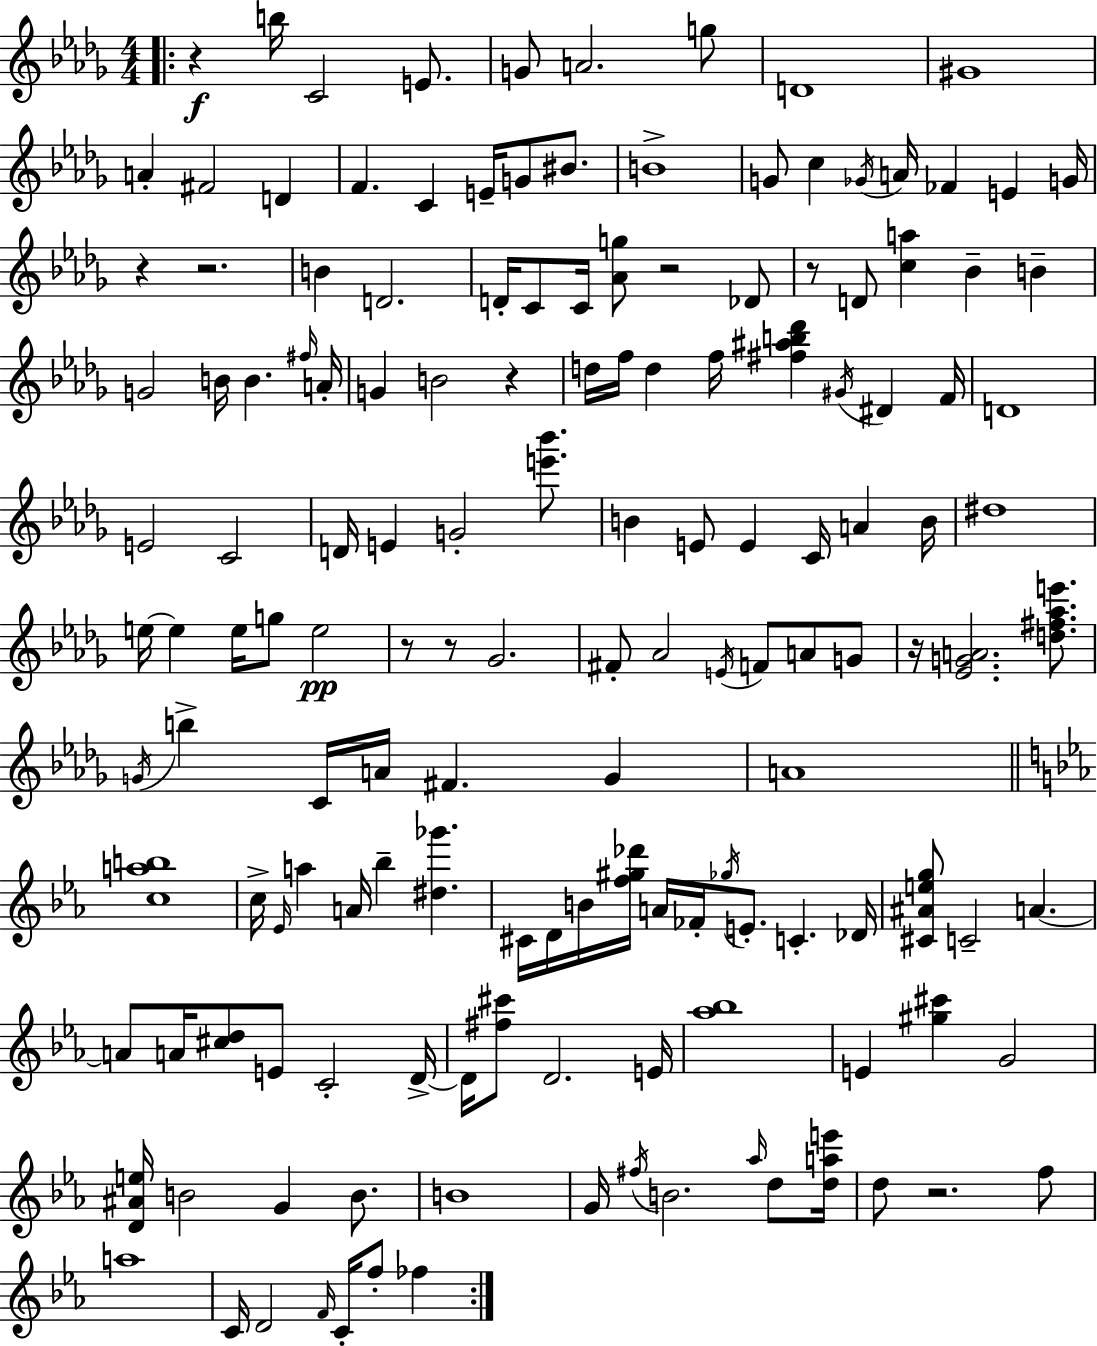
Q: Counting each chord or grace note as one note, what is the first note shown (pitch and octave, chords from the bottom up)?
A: B5